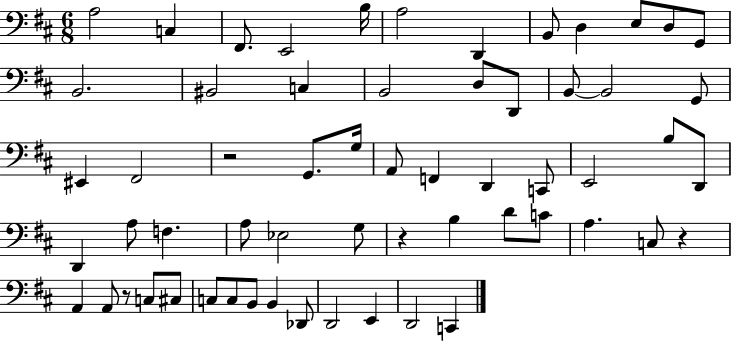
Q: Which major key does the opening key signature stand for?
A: D major